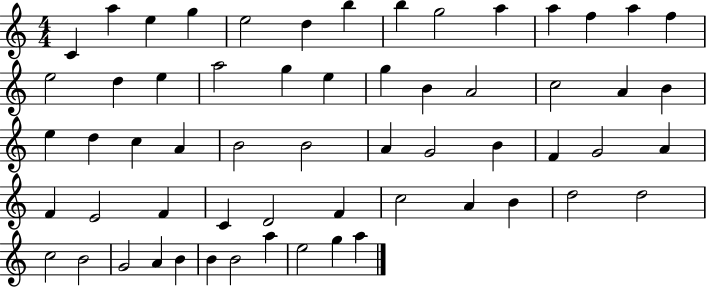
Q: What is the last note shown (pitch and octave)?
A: A5